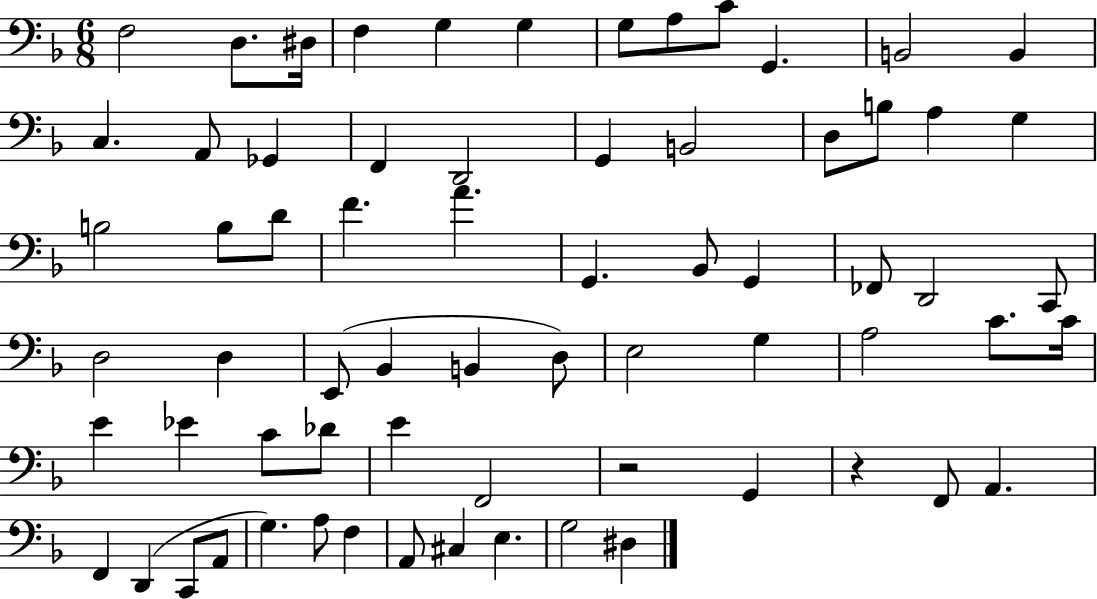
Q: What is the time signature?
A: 6/8